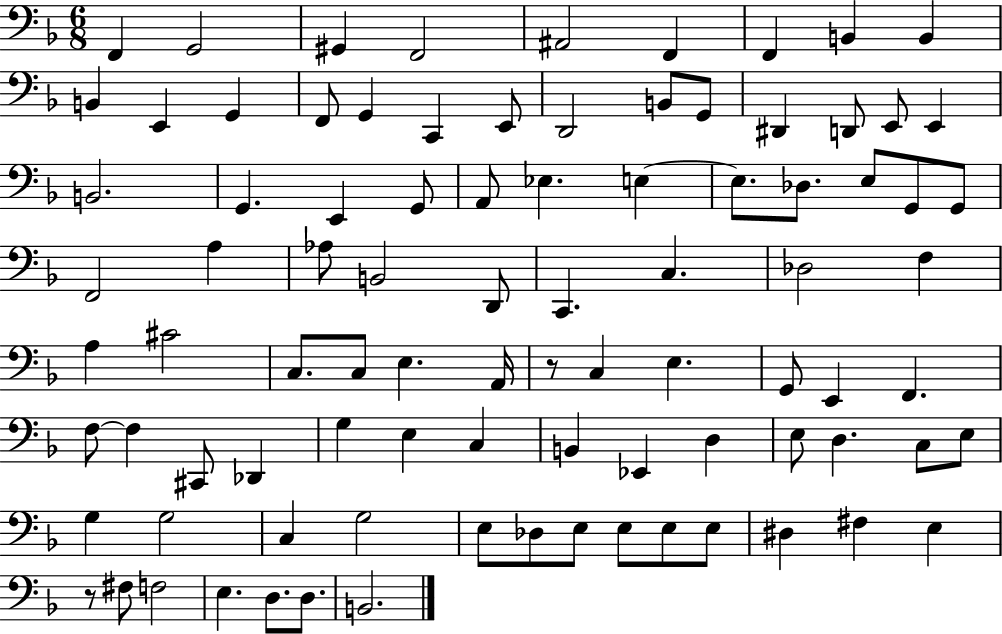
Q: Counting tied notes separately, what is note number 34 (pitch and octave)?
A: G2